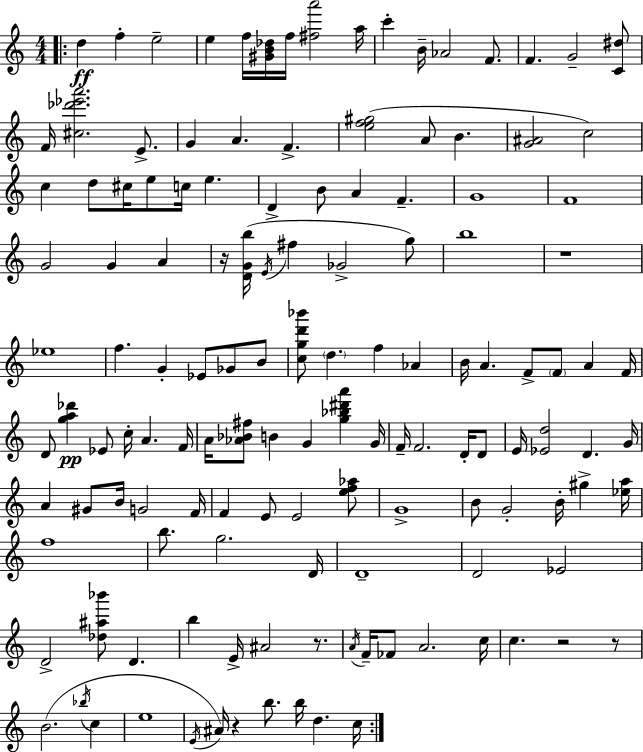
{
  \clef treble
  \numericTimeSignature
  \time 4/4
  \key a \minor
  \repeat volta 2 { \bar ".|:" d''4\ff f''4-. e''2-- | e''4 f''16 <gis' b' des''>16 f''16 <fis'' a'''>2 a''16 | c'''4-. b'16-- aes'2 f'8. | f'4. g'2-- <c' dis''>8 | \break f'16 <cis'' des''' ees''' a'''>2. e'8.-> | g'4 a'4. f'4.-> | <e'' f'' gis''>2( a'8 b'4. | <g' ais'>2 c''2) | \break c''4 d''8 cis''16 e''8 c''16 e''4. | d'4-> b'8 a'4 f'4.-- | g'1 | f'1 | \break g'2 g'4 a'4 | r16 <d' g' b''>16( \acciaccatura { e'16 } fis''4 ges'2-> g''8) | b''1 | r1 | \break ees''1 | f''4. g'4-. ees'8 ges'8 b'8 | <c'' g'' d''' bes'''>8 \parenthesize d''4. f''4 aes'4 | b'16 a'4. f'8-> \parenthesize f'8 a'4 f'16 | \break d'8 <g'' a'' des'''>4\pp ees'8 c''16-. a'4. f'16 | a'16 <aes' bes' fis''>8 b'4 g'4 <g'' bes'' dis''' a'''>4 g'16 | f'16-- f'2. d'16-. d'8 | e'16 <ees' d''>2 d'4. g'16 | \break a'4 gis'8 b'16 g'2 f'16 | f'4 e'8 e'2 <e'' f'' aes''>8 | g'1-> | b'8 g'2-. b'16-. gis''4-> <ees'' a''>16 | \break f''1 | b''8. g''2. d'16 | d'1-- | d'2 ees'2 | \break d'2-> <des'' ais'' bes'''>8 d'4. | b''4 e'16-> ais'2 r8. | \acciaccatura { a'16 } f'16-- fes'8 a'2. c''16 | c''4. r2 r8 | \break b'2.( \acciaccatura { bes''16 } c''4 | e''1 | \acciaccatura { e'16 } ais'16) r4 b''8. b''16 d''4. c''16 | }
}